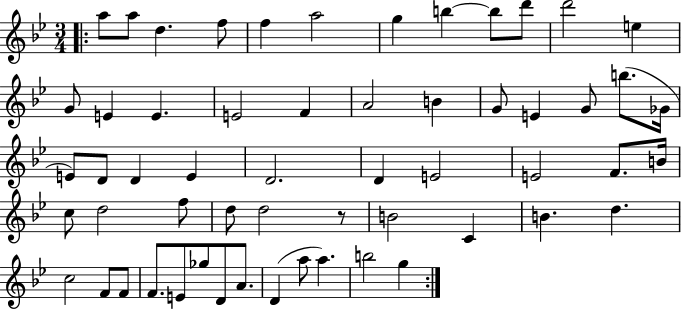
{
  \clef treble
  \numericTimeSignature
  \time 3/4
  \key bes \major
  \repeat volta 2 { \bar ".|:" a''8 a''8 d''4. f''8 | f''4 a''2 | g''4 b''4~ b''8 d'''8 | d'''2 e''4 | \break g'8 e'4 e'4. | e'2 f'4 | a'2 b'4 | g'8 e'4 g'8 b''8.( ges'16 | \break e'8) d'8 d'4 e'4 | d'2. | d'4 e'2 | e'2 f'8. b'16 | \break c''8 d''2 f''8 | d''8 d''2 r8 | b'2 c'4 | b'4. d''4. | \break c''2 f'8 f'8 | f'8. e'8 ges''8 d'8 a'8. | d'4( a''8 a''4.) | b''2 g''4 | \break }
}